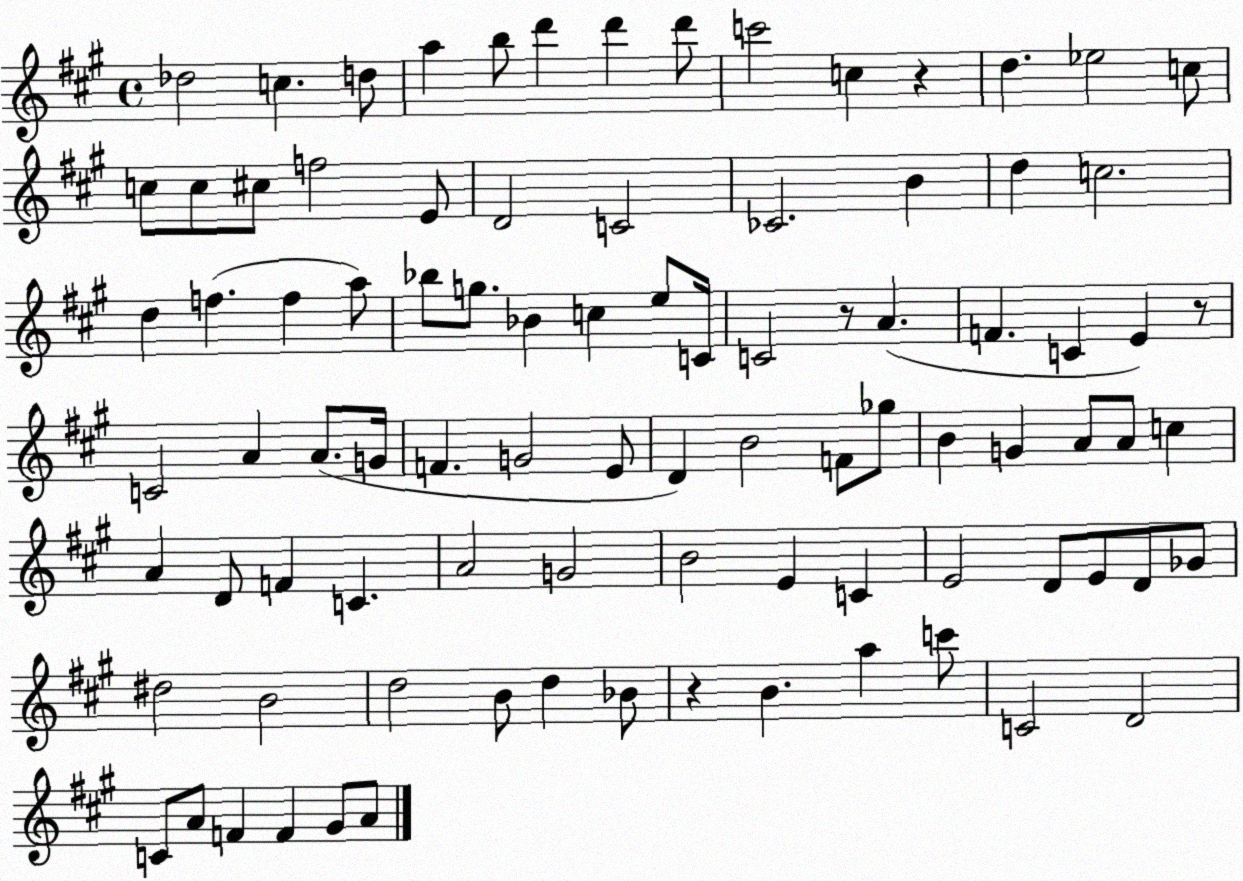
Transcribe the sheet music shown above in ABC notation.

X:1
T:
M:C
L:1/8
K:A
_d4 =c3 =d | a2 b d'2 d'2 d' | =c'4 =c2 z2 | d3 _e4 =c |
=c =c ^c =f4 E | D4 =C4 | _C6 B2 | d2 =c6 |
d2 (=f3 =f2 a) | _b =g3/2 _B2 =c2 e =C/2 | =C4 z (A3 | =F3 =C2 E2) z |
=C4 A2 (A3/2 =G/2 | =F3 =G4 E | D2) B4 =F _g | B2 =G2 A A =c2 |
A2 D =F2 =C3 | A4 =G4 | B4 E2 =C2 | E4 D E D _G |
^d4 B4 | d4 B d2 _B | z2 B3 a2 =c' | =C4 D4 |
=C A =F2 =F2 G A |]